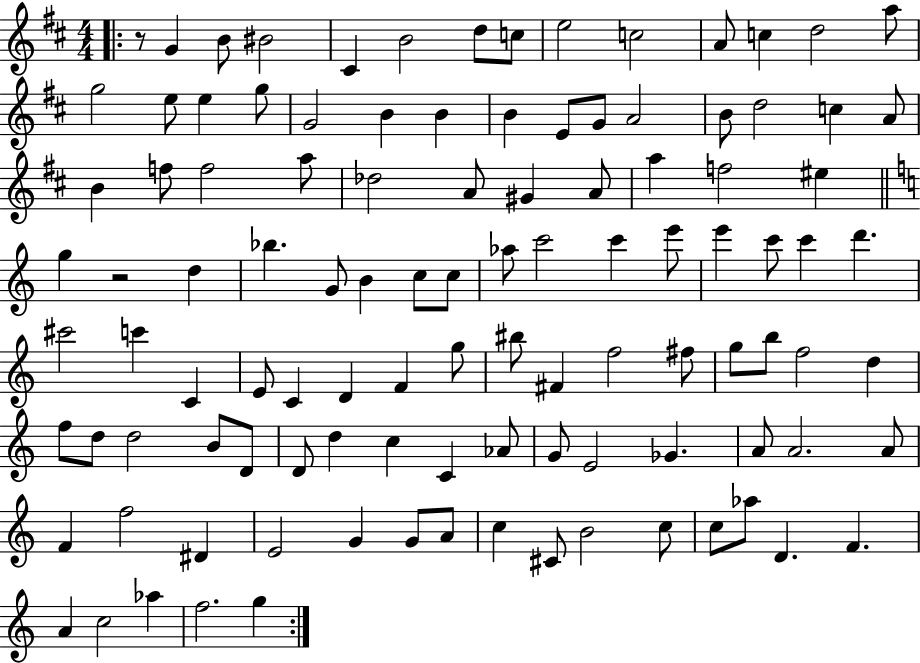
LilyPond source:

{
  \clef treble
  \numericTimeSignature
  \time 4/4
  \key d \major
  \repeat volta 2 { \bar ".|:" r8 g'4 b'8 bis'2 | cis'4 b'2 d''8 c''8 | e''2 c''2 | a'8 c''4 d''2 a''8 | \break g''2 e''8 e''4 g''8 | g'2 b'4 b'4 | b'4 e'8 g'8 a'2 | b'8 d''2 c''4 a'8 | \break b'4 f''8 f''2 a''8 | des''2 a'8 gis'4 a'8 | a''4 f''2 eis''4 | \bar "||" \break \key c \major g''4 r2 d''4 | bes''4. g'8 b'4 c''8 c''8 | aes''8 c'''2 c'''4 e'''8 | e'''4 c'''8 c'''4 d'''4. | \break cis'''2 c'''4 c'4 | e'8 c'4 d'4 f'4 g''8 | bis''8 fis'4 f''2 fis''8 | g''8 b''8 f''2 d''4 | \break f''8 d''8 d''2 b'8 d'8 | d'8 d''4 c''4 c'4 aes'8 | g'8 e'2 ges'4. | a'8 a'2. a'8 | \break f'4 f''2 dis'4 | e'2 g'4 g'8 a'8 | c''4 cis'8 b'2 c''8 | c''8 aes''8 d'4. f'4. | \break a'4 c''2 aes''4 | f''2. g''4 | }
}